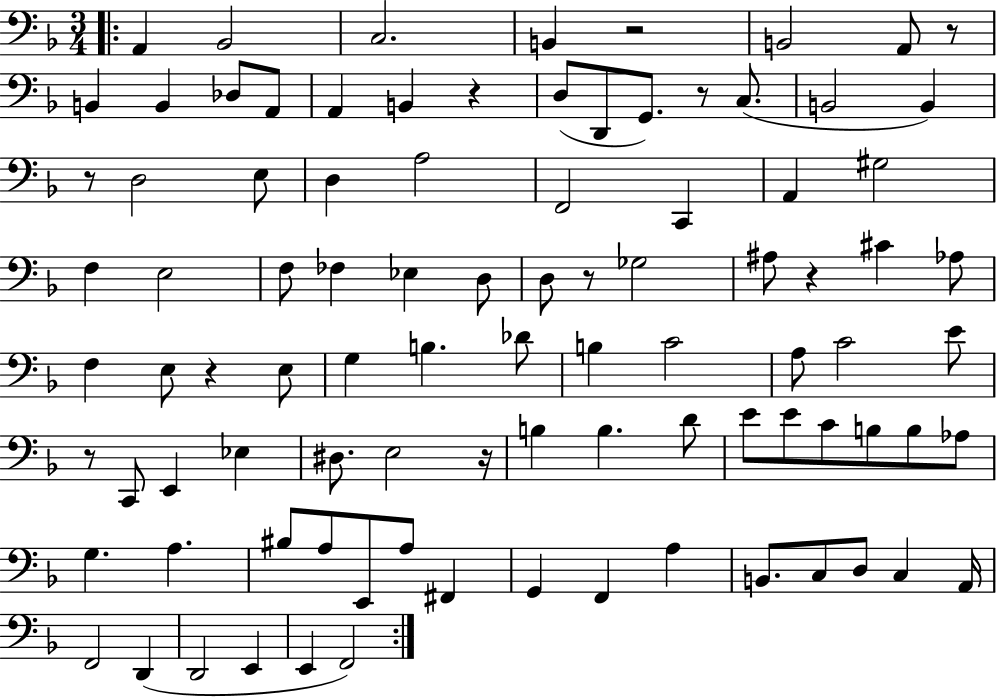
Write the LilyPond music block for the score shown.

{
  \clef bass
  \numericTimeSignature
  \time 3/4
  \key f \major
  \repeat volta 2 { \bar ".|:" a,4 bes,2 | c2. | b,4 r2 | b,2 a,8 r8 | \break b,4 b,4 des8 a,8 | a,4 b,4 r4 | d8( d,8 g,8.) r8 c8.( | b,2 b,4) | \break r8 d2 e8 | d4 a2 | f,2 c,4 | a,4 gis2 | \break f4 e2 | f8 fes4 ees4 d8 | d8 r8 ges2 | ais8 r4 cis'4 aes8 | \break f4 e8 r4 e8 | g4 b4. des'8 | b4 c'2 | a8 c'2 e'8 | \break r8 c,8 e,4 ees4 | dis8. e2 r16 | b4 b4. d'8 | e'8 e'8 c'8 b8 b8 aes8 | \break g4. a4. | bis8 a8 e,8 a8 fis,4 | g,4 f,4 a4 | b,8. c8 d8 c4 a,16 | \break f,2 d,4( | d,2 e,4 | e,4 f,2) | }
}